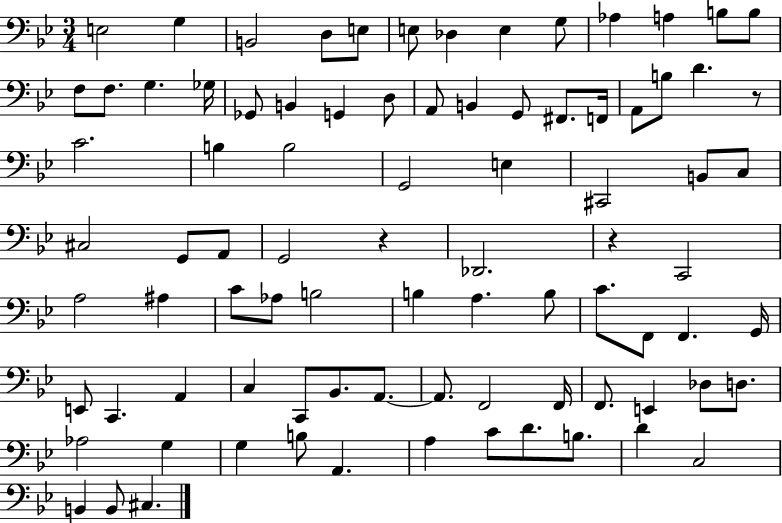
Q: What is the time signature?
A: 3/4